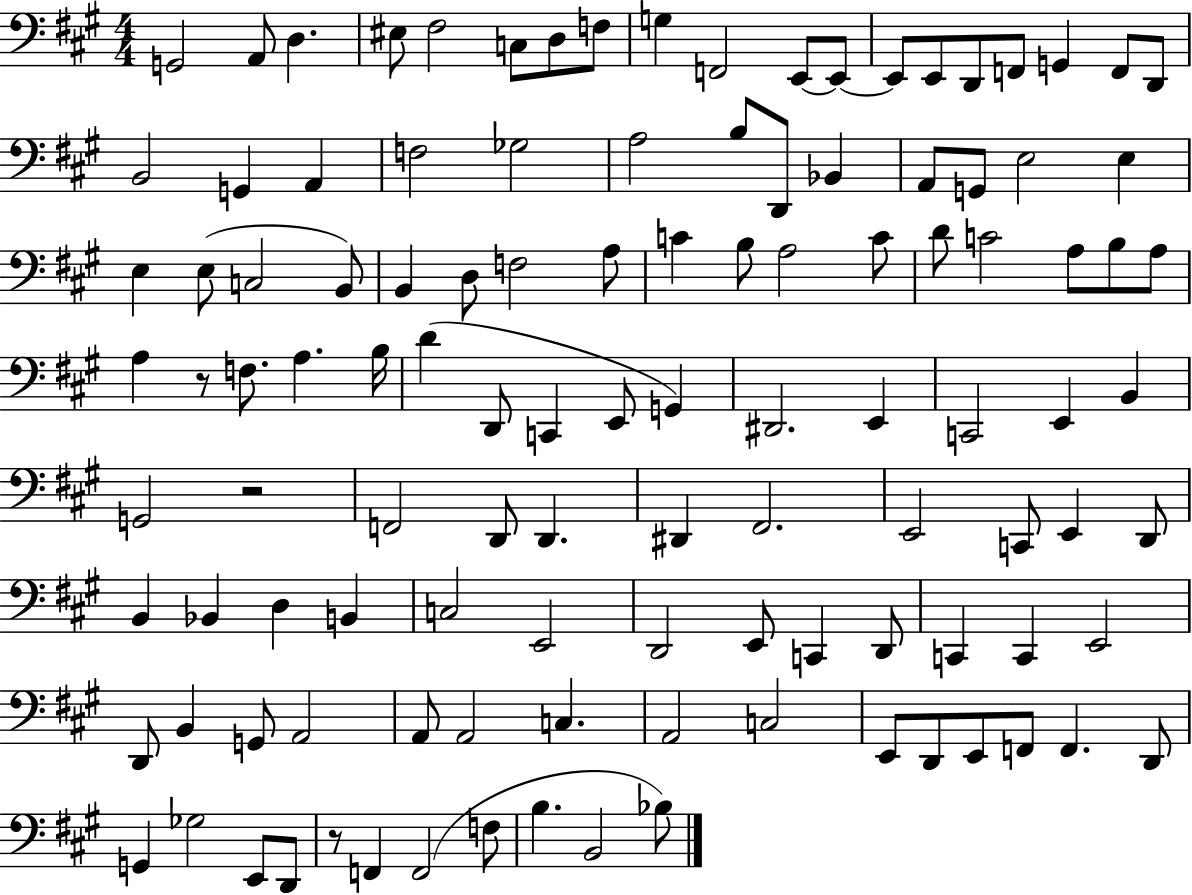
{
  \clef bass
  \numericTimeSignature
  \time 4/4
  \key a \major
  g,2 a,8 d4. | eis8 fis2 c8 d8 f8 | g4 f,2 e,8~ e,8~ | e,8 e,8 d,8 f,8 g,4 f,8 d,8 | \break b,2 g,4 a,4 | f2 ges2 | a2 b8 d,8 bes,4 | a,8 g,8 e2 e4 | \break e4 e8( c2 b,8) | b,4 d8 f2 a8 | c'4 b8 a2 c'8 | d'8 c'2 a8 b8 a8 | \break a4 r8 f8. a4. b16 | d'4( d,8 c,4 e,8 g,4) | dis,2. e,4 | c,2 e,4 b,4 | \break g,2 r2 | f,2 d,8 d,4. | dis,4 fis,2. | e,2 c,8 e,4 d,8 | \break b,4 bes,4 d4 b,4 | c2 e,2 | d,2 e,8 c,4 d,8 | c,4 c,4 e,2 | \break d,8 b,4 g,8 a,2 | a,8 a,2 c4. | a,2 c2 | e,8 d,8 e,8 f,8 f,4. d,8 | \break g,4 ges2 e,8 d,8 | r8 f,4 f,2( f8 | b4. b,2 bes8) | \bar "|."
}